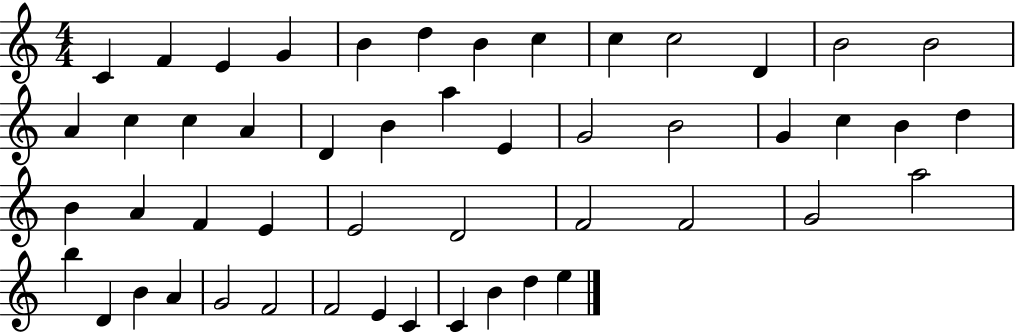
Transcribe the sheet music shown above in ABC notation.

X:1
T:
M:4/4
L:1/8
K:C
C2 F2 E2 G2 | B2 d2 B2 c2 | c2 c4 D2 | B4 B4 |
A2 c2 c2 A2 | D2 B2 a2 E2 | G4 B4 | G2 c2 B2 d2 |
B2 A2 F2 E2 | E4 D4 | F4 F4 | G4 a4 |
b2 D2 B2 A2 | G4 F4 | F4 E2 C2 | C2 B2 d2 e2 |]